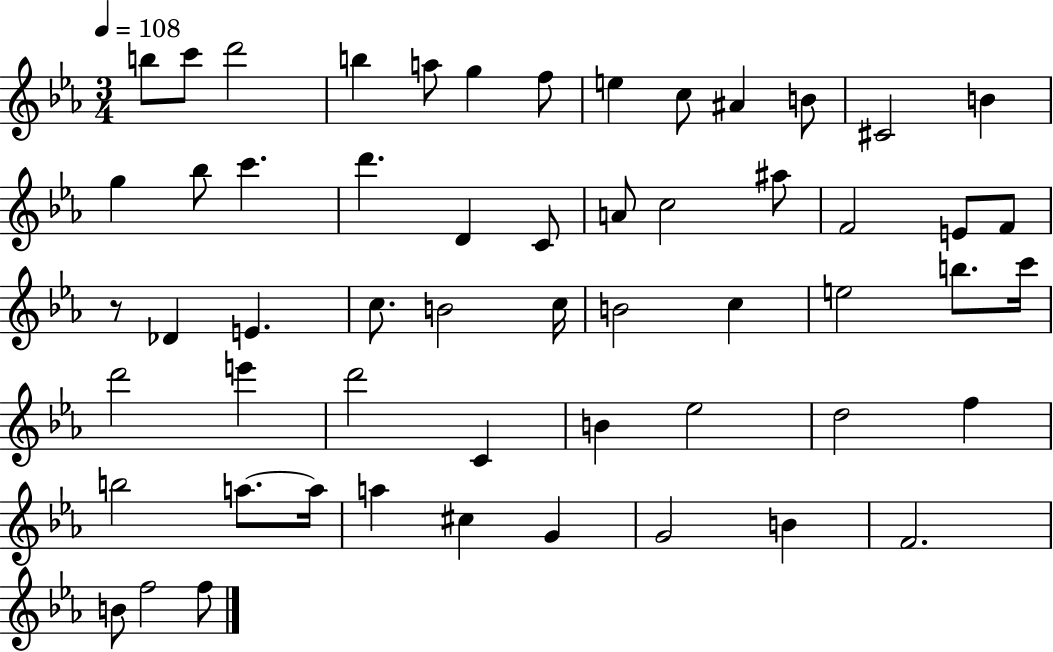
B5/e C6/e D6/h B5/q A5/e G5/q F5/e E5/q C5/e A#4/q B4/e C#4/h B4/q G5/q Bb5/e C6/q. D6/q. D4/q C4/e A4/e C5/h A#5/e F4/h E4/e F4/e R/e Db4/q E4/q. C5/e. B4/h C5/s B4/h C5/q E5/h B5/e. C6/s D6/h E6/q D6/h C4/q B4/q Eb5/h D5/h F5/q B5/h A5/e. A5/s A5/q C#5/q G4/q G4/h B4/q F4/h. B4/e F5/h F5/e